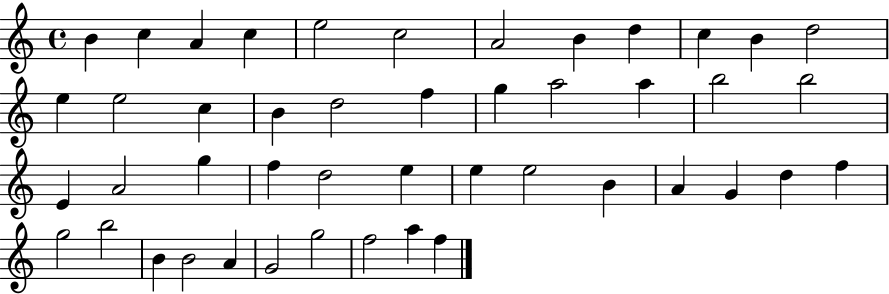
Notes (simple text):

B4/q C5/q A4/q C5/q E5/h C5/h A4/h B4/q D5/q C5/q B4/q D5/h E5/q E5/h C5/q B4/q D5/h F5/q G5/q A5/h A5/q B5/h B5/h E4/q A4/h G5/q F5/q D5/h E5/q E5/q E5/h B4/q A4/q G4/q D5/q F5/q G5/h B5/h B4/q B4/h A4/q G4/h G5/h F5/h A5/q F5/q